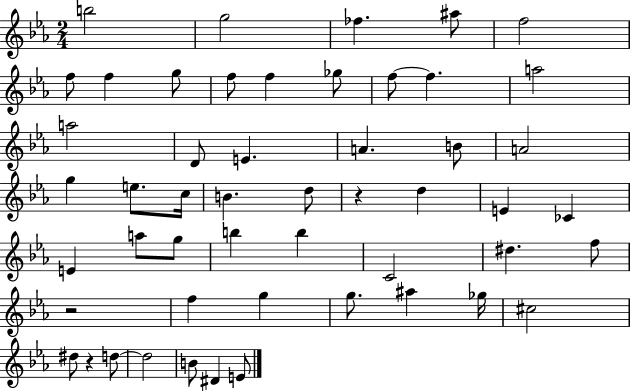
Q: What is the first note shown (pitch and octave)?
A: B5